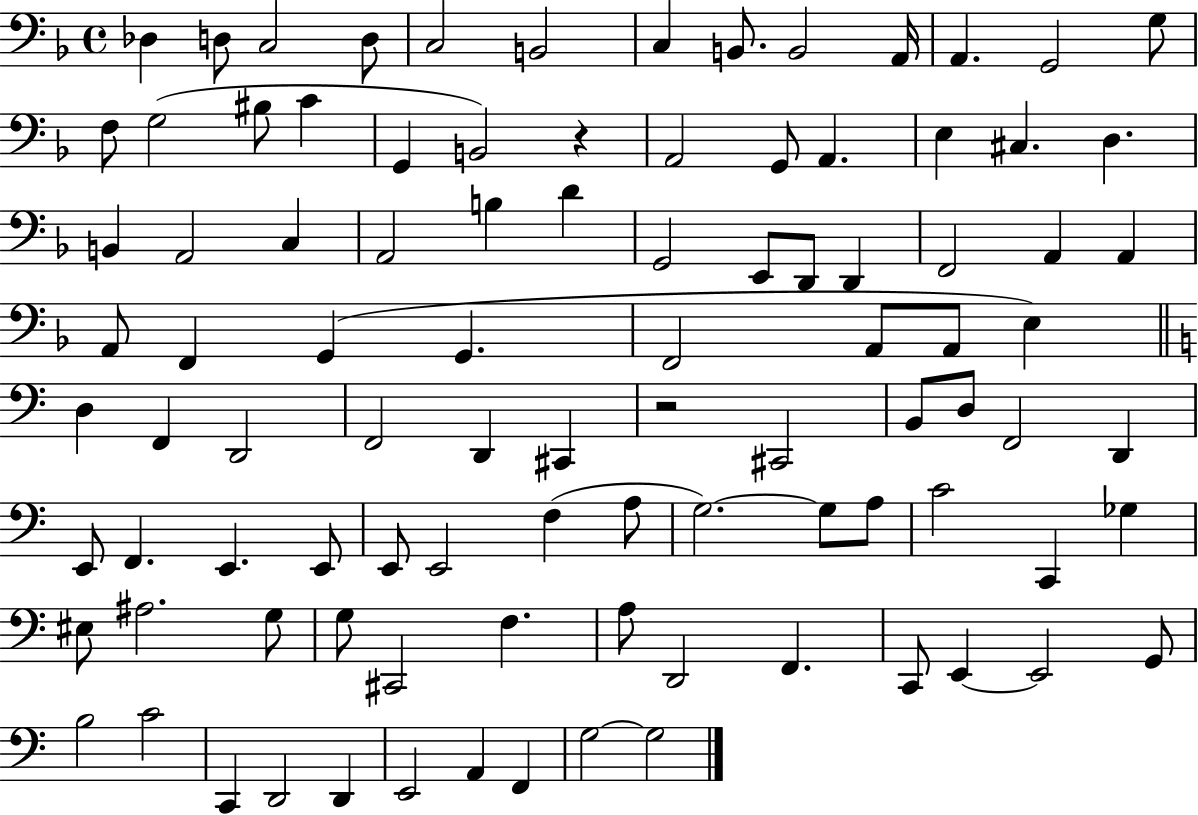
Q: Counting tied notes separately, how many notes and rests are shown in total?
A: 96